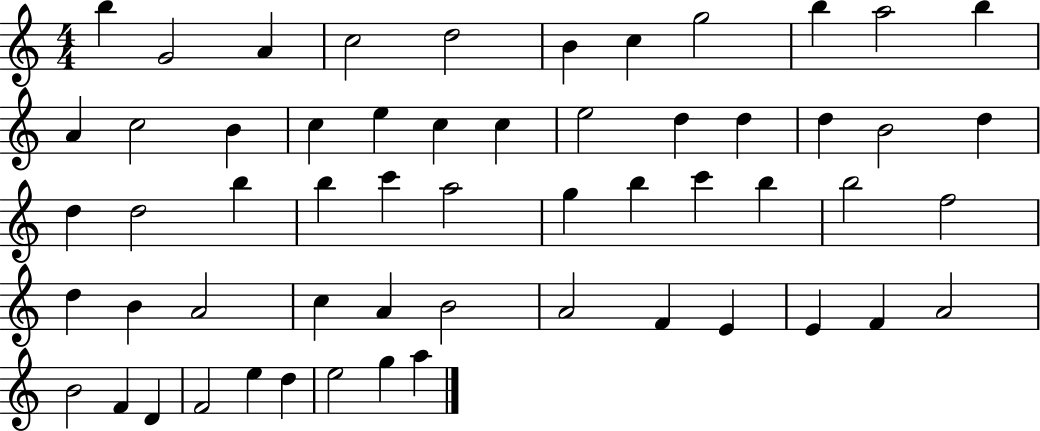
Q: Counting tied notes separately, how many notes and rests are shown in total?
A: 57